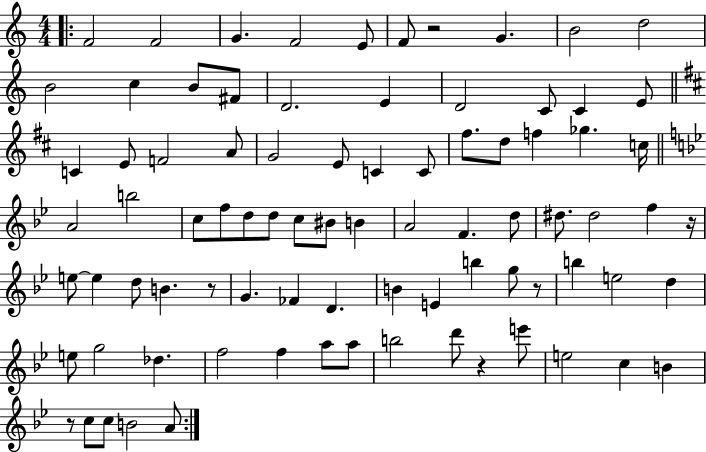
X:1
T:
M:4/4
L:1/8
K:C
|: F4 F4 | G3 F4 E | F z4 G3 | B4 d4 |
B4 c2 B ^F | D6 E2 | D4 C C2 E ||
K:D
=C2 E =F4 A | G4 E =C2 =C | f3/2 d =f2 _g3 =c/2 ||
K:Gm
A4 =b4 | c f d d c ^B =B2 | A4 F3 d | ^d3/2 ^d4 f2 z/2 |
=e- =e2 d =B3 z | G3 _F2 D3 | =B2 =E2 =b2 g z | =b2 =e4 d2 |
=e g4 _d3 | f4 f2 a a | =b4 d' z2 =e' | =e4 c2 =B2 |
z c c =B4 A :|